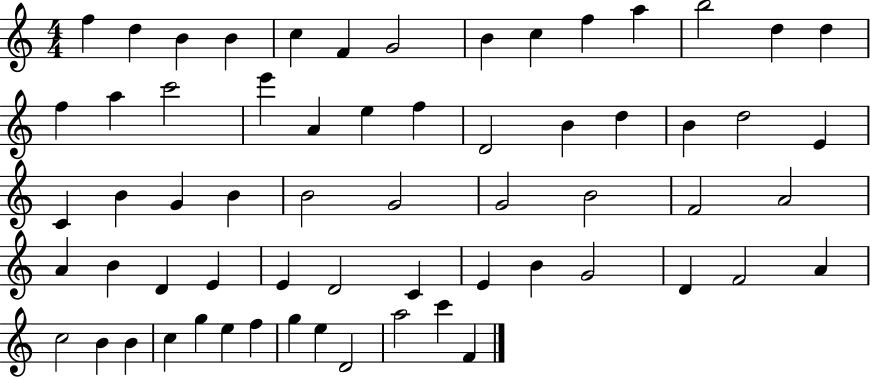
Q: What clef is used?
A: treble